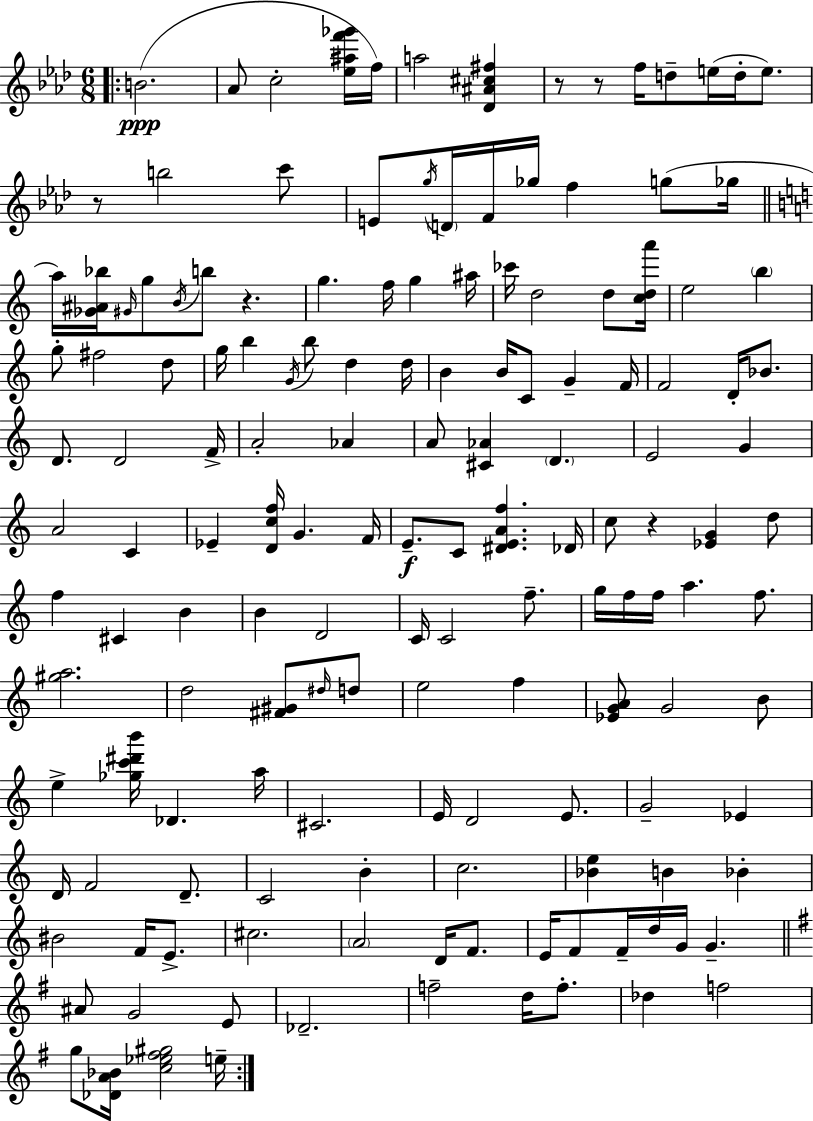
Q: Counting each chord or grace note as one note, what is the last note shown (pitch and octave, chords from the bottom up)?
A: E5